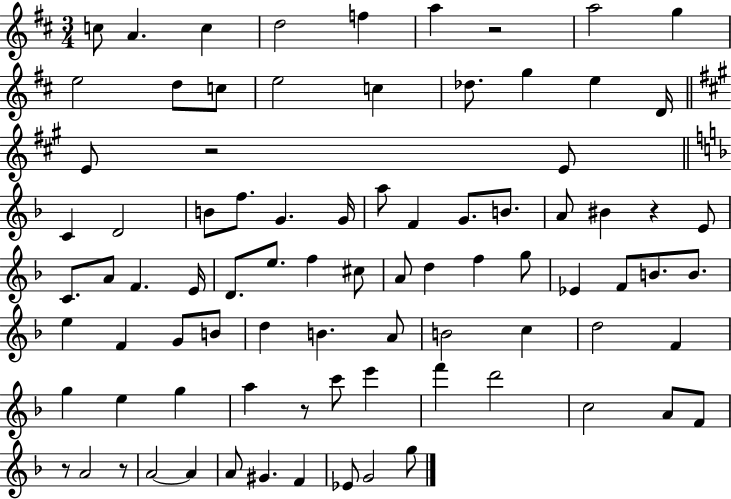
C5/e A4/q. C5/q D5/h F5/q A5/q R/h A5/h G5/q E5/h D5/e C5/e E5/h C5/q Db5/e. G5/q E5/q D4/s E4/e R/h E4/e C4/q D4/h B4/e F5/e. G4/q. G4/s A5/e F4/q G4/e. B4/e. A4/e B#4/q R/q E4/e C4/e. A4/e F4/q. E4/s D4/e. E5/e. F5/q C#5/e A4/e D5/q F5/q G5/e Eb4/q F4/e B4/e. B4/e. E5/q F4/q G4/e B4/e D5/q B4/q. A4/e B4/h C5/q D5/h F4/q G5/q E5/q G5/q A5/q R/e C6/e E6/q F6/q D6/h C5/h A4/e F4/e R/e A4/h R/e A4/h A4/q A4/e G#4/q. F4/q Eb4/e G4/h G5/e